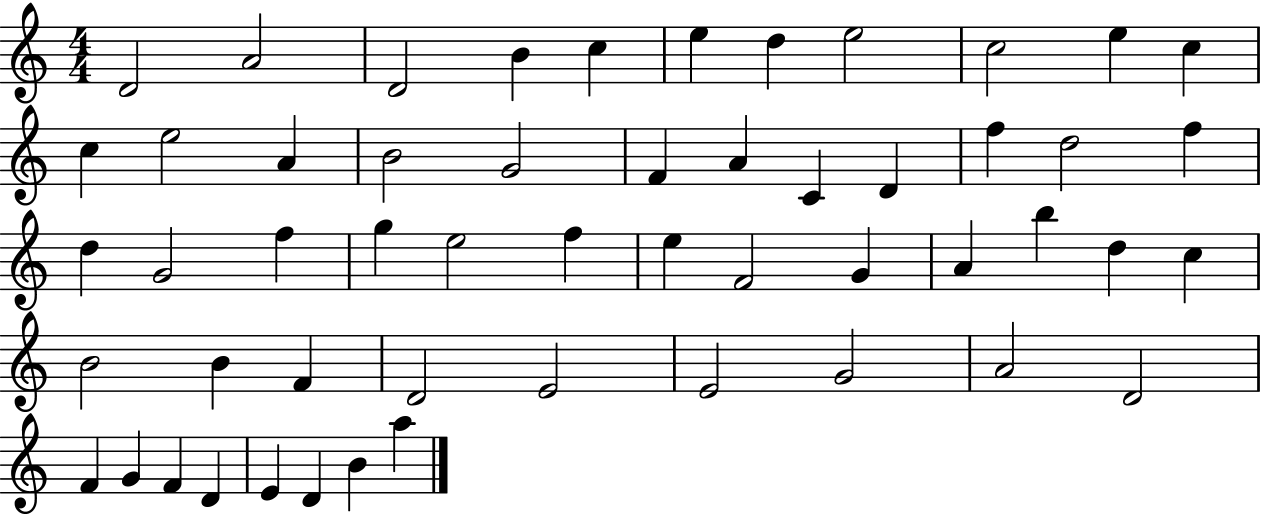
D4/h A4/h D4/h B4/q C5/q E5/q D5/q E5/h C5/h E5/q C5/q C5/q E5/h A4/q B4/h G4/h F4/q A4/q C4/q D4/q F5/q D5/h F5/q D5/q G4/h F5/q G5/q E5/h F5/q E5/q F4/h G4/q A4/q B5/q D5/q C5/q B4/h B4/q F4/q D4/h E4/h E4/h G4/h A4/h D4/h F4/q G4/q F4/q D4/q E4/q D4/q B4/q A5/q